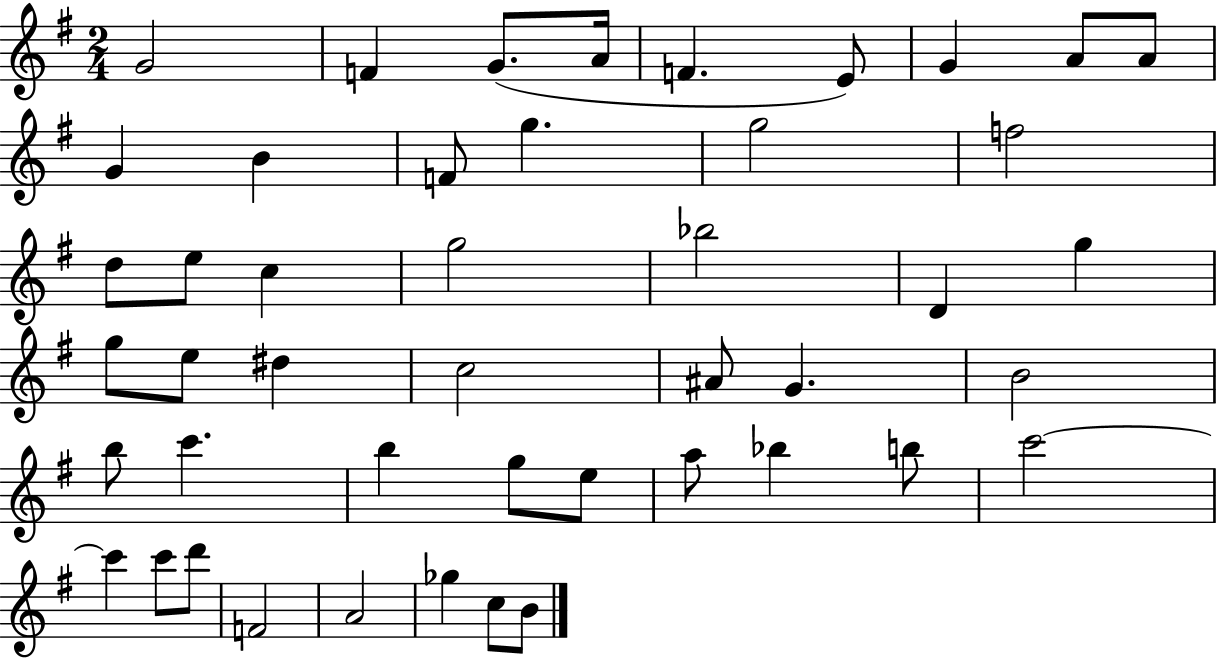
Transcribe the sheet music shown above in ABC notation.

X:1
T:
M:2/4
L:1/8
K:G
G4 | =F2 (G3/2 A/2 | =F3 E) | G2 A A |
G2 B2 | =F g3 | g4 | =f4 |
d e c2 | g4 | _b4 | D2 g2 |
g e ^d2 | c4 | ^A G3 | B4 |
b c'3 | b2 g e | a _b2 =b | c'4- |
c'2 c' d' | =F4 | A4 | _g2 c B |]